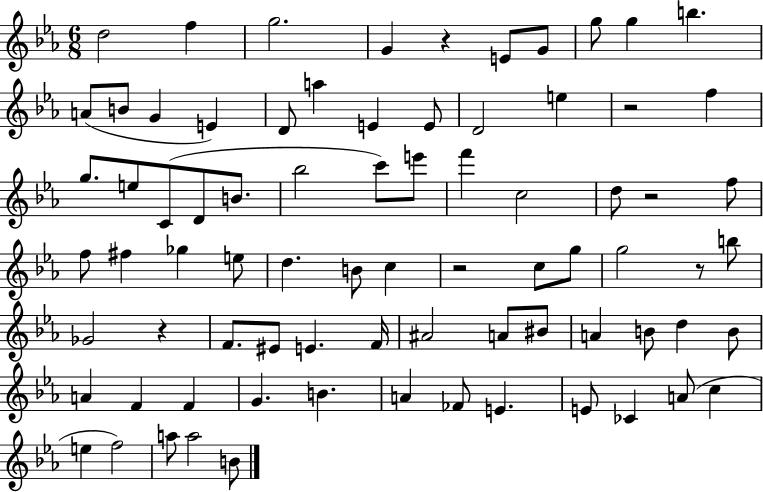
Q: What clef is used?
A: treble